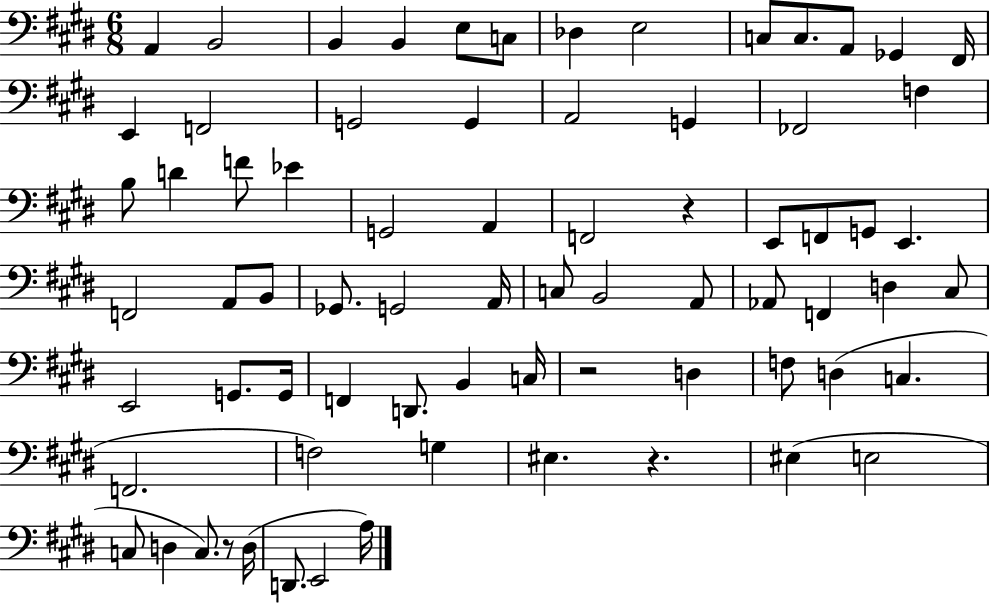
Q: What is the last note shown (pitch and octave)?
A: A3